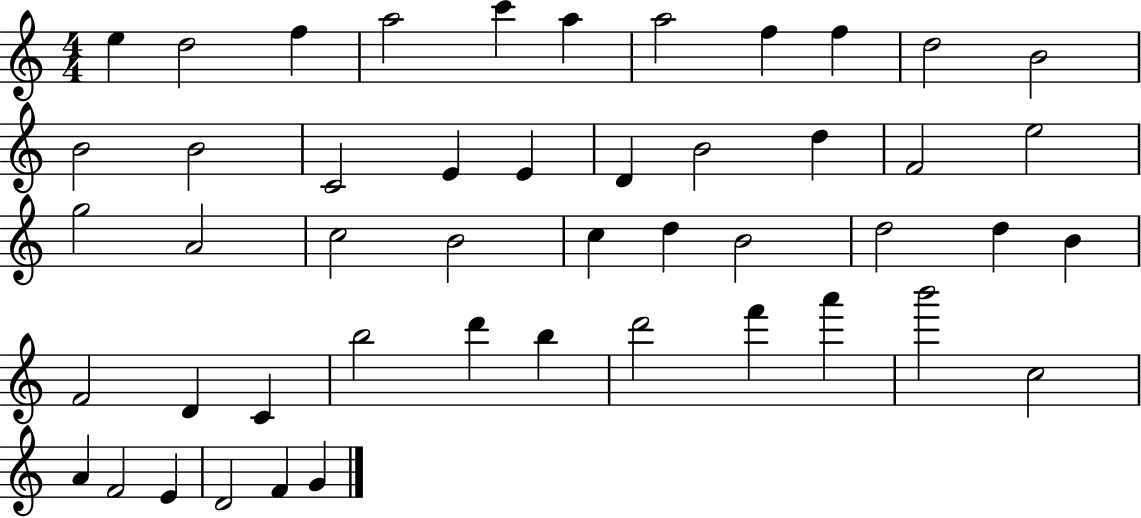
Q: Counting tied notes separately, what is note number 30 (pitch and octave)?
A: D5